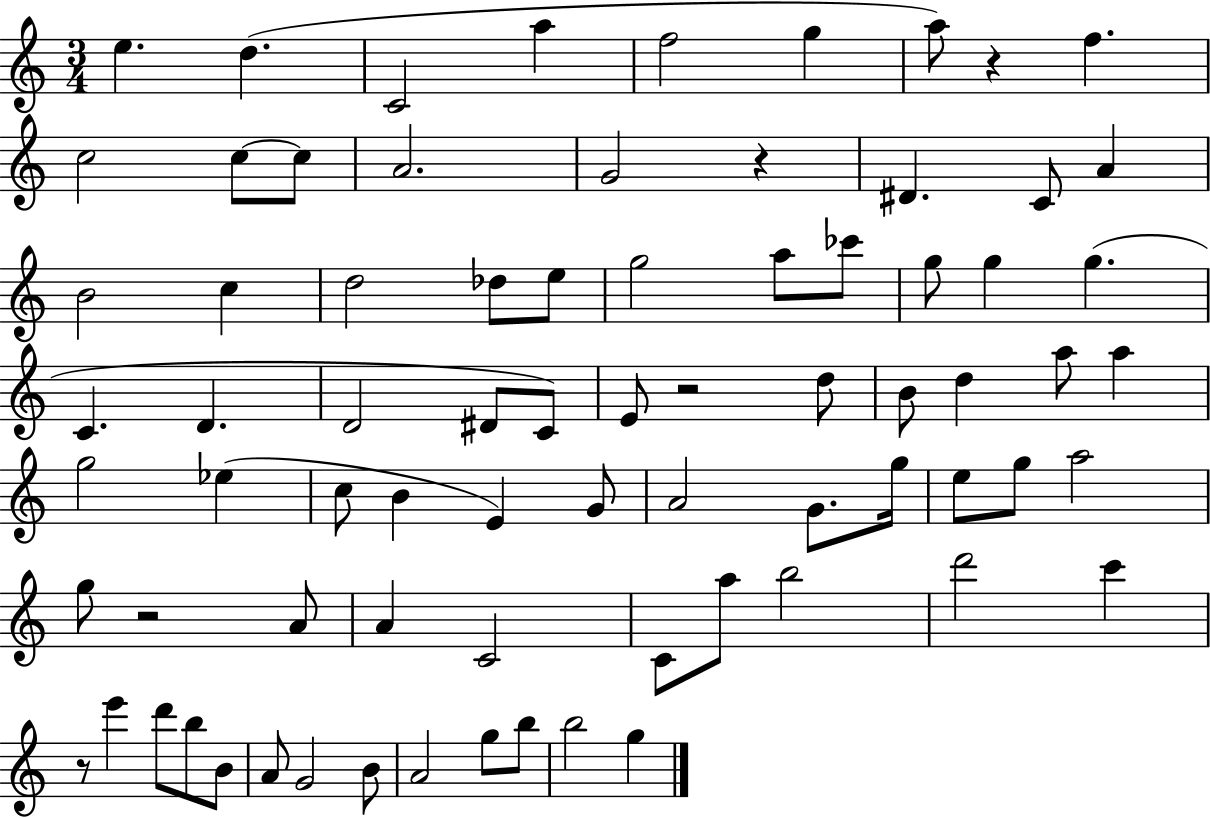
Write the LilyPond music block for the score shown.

{
  \clef treble
  \numericTimeSignature
  \time 3/4
  \key c \major
  e''4. d''4.( | c'2 a''4 | f''2 g''4 | a''8) r4 f''4. | \break c''2 c''8~ c''8 | a'2. | g'2 r4 | dis'4. c'8 a'4 | \break b'2 c''4 | d''2 des''8 e''8 | g''2 a''8 ces'''8 | g''8 g''4 g''4.( | \break c'4. d'4. | d'2 dis'8 c'8) | e'8 r2 d''8 | b'8 d''4 a''8 a''4 | \break g''2 ees''4( | c''8 b'4 e'4) g'8 | a'2 g'8. g''16 | e''8 g''8 a''2 | \break g''8 r2 a'8 | a'4 c'2 | c'8 a''8 b''2 | d'''2 c'''4 | \break r8 e'''4 d'''8 b''8 b'8 | a'8 g'2 b'8 | a'2 g''8 b''8 | b''2 g''4 | \break \bar "|."
}